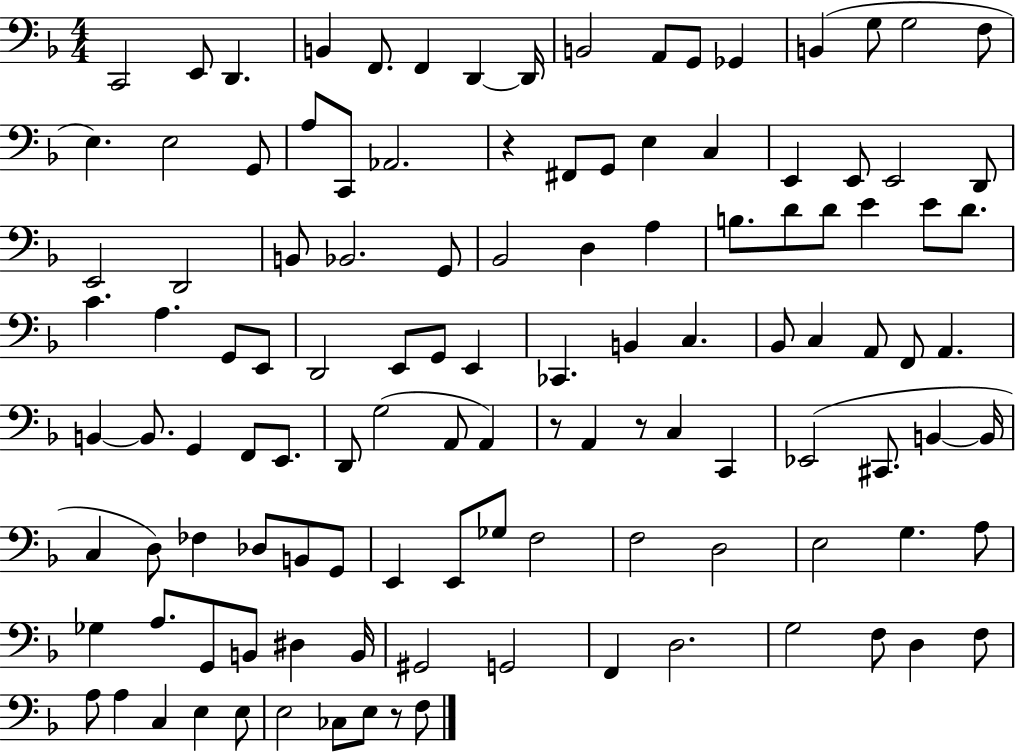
{
  \clef bass
  \numericTimeSignature
  \time 4/4
  \key f \major
  c,2 e,8 d,4. | b,4 f,8. f,4 d,4~ d,16 | b,2 a,8 g,8 ges,4 | b,4( g8 g2 f8 | \break e4.) e2 g,8 | a8 c,8 aes,2. | r4 fis,8 g,8 e4 c4 | e,4 e,8 e,2 d,8 | \break e,2 d,2 | b,8 bes,2. g,8 | bes,2 d4 a4 | b8. d'8 d'8 e'4 e'8 d'8. | \break c'4. a4. g,8 e,8 | d,2 e,8 g,8 e,4 | ces,4. b,4 c4. | bes,8 c4 a,8 f,8 a,4. | \break b,4~ b,8. g,4 f,8 e,8. | d,8 g2( a,8 a,4) | r8 a,4 r8 c4 c,4 | ees,2( cis,8. b,4~ b,16 | \break c4 d8) fes4 des8 b,8 g,8 | e,4 e,8 ges8 f2 | f2 d2 | e2 g4. a8 | \break ges4 a8. g,8 b,8 dis4 b,16 | gis,2 g,2 | f,4 d2. | g2 f8 d4 f8 | \break a8 a4 c4 e4 e8 | e2 ces8 e8 r8 f8 | \bar "|."
}